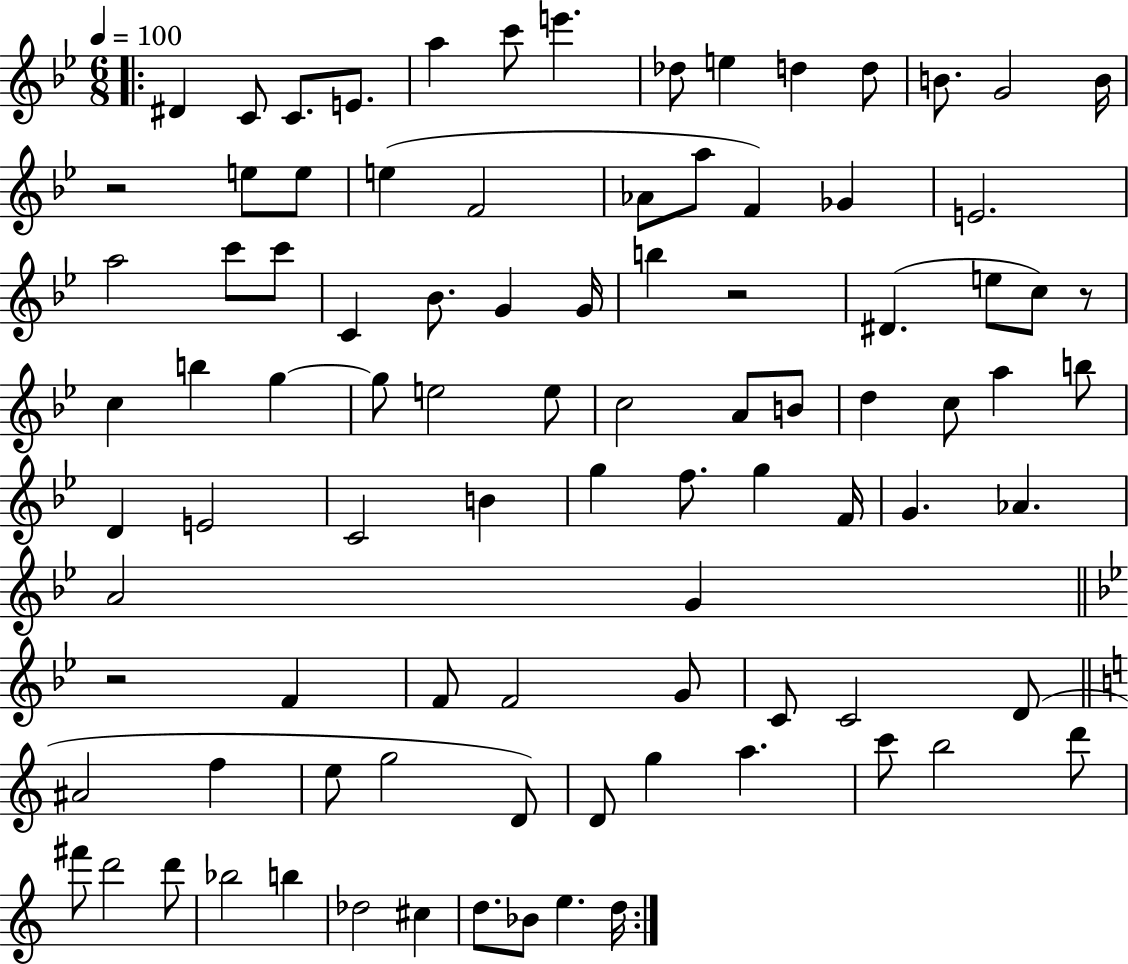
X:1
T:
M:6/8
L:1/8
Q:1/4=100
K:Bb
|: ^D2 C C3/2 =E3/2 | a2 c' =e'3 | _d =e2 =d2 =d | =B3/2 G4 =B/2 |
z4 =e =e | (=e2 F4 | _A =a F2) _G2 | =E6 |
a4 c' c' | C2 B3/2 G2 G/2 | =b2 z4 | (^D3 =e c) z |
c2 =b2 g2- | g =e4 =e | c4 A =B | d2 c a2 =b |
D2 =E4 | C4 =B2 | g2 f3/2 g2 F/2 | G3 _A3 |
A4 G2 ||
K:Bb
z4 F2 | F F4 G | C C4 (D ||
K:C
^A4 f2 | e g4 D) | D g2 a3 | c' b4 d' |
^f' d'4 d' | _b4 =b2 | _d4 ^c2 | d3/2 _B e3 d/2 :|